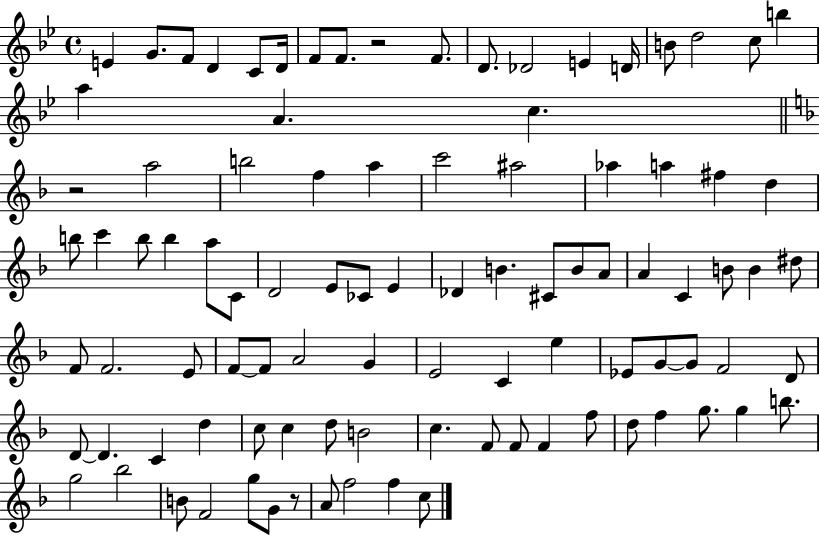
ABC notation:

X:1
T:
M:C
L:1/8
K:Bb
=E2 G3/2 F D2 C D/2 | F F3/2 z4 F3/2 | D3/2 _D4 =E2 =D/2 | =B d4 c =b2 |
a2 A3 c3 ||
K:F
z4 a4 | =b4 f2 a2 | c'4 ^a4 | _a2 =a2 ^f2 d2 |
=b c'2 =b =b2 a C | D4 E _C E2 | _D2 =B3 ^C =B A | A2 C2 =B =B2 ^d |
F F6 E | F- F A4 G2 | E4 C2 e2 | _E G- G F4 D |
D- D3 C2 d2 | c c2 d =B4 | c3 F F F2 f | d f2 g3/2 g2 =b3/2 |
g4 b4 | =B F4 g G z | A f4 f2 c |]